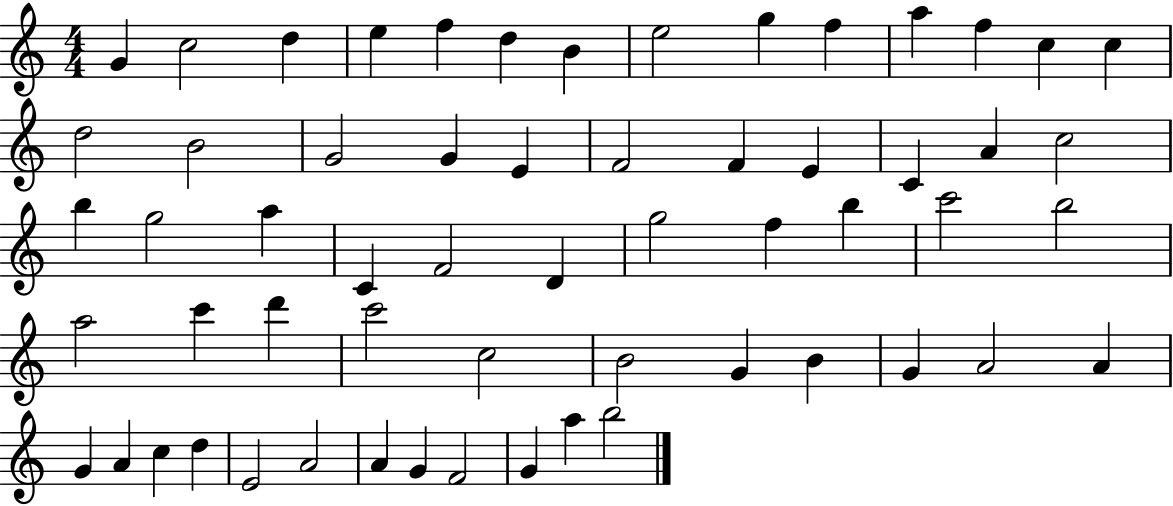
G4/q C5/h D5/q E5/q F5/q D5/q B4/q E5/h G5/q F5/q A5/q F5/q C5/q C5/q D5/h B4/h G4/h G4/q E4/q F4/h F4/q E4/q C4/q A4/q C5/h B5/q G5/h A5/q C4/q F4/h D4/q G5/h F5/q B5/q C6/h B5/h A5/h C6/q D6/q C6/h C5/h B4/h G4/q B4/q G4/q A4/h A4/q G4/q A4/q C5/q D5/q E4/h A4/h A4/q G4/q F4/h G4/q A5/q B5/h